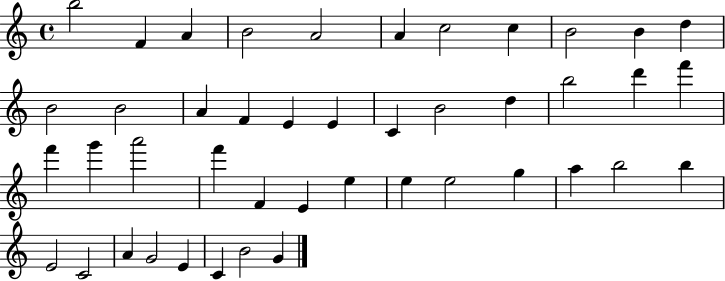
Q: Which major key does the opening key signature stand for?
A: C major